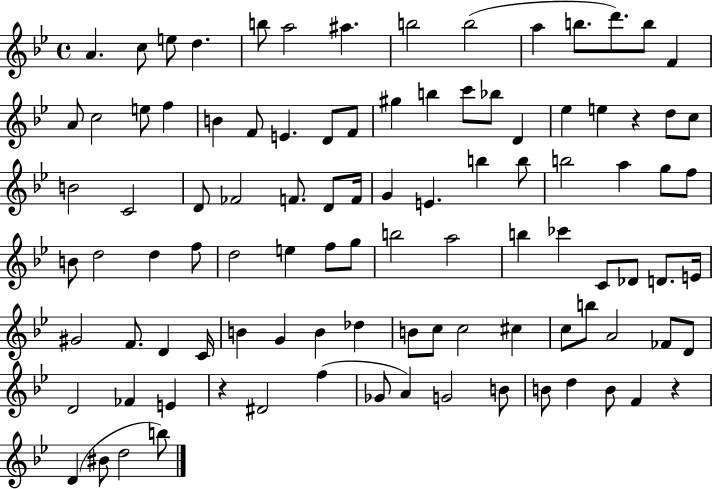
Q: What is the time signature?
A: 4/4